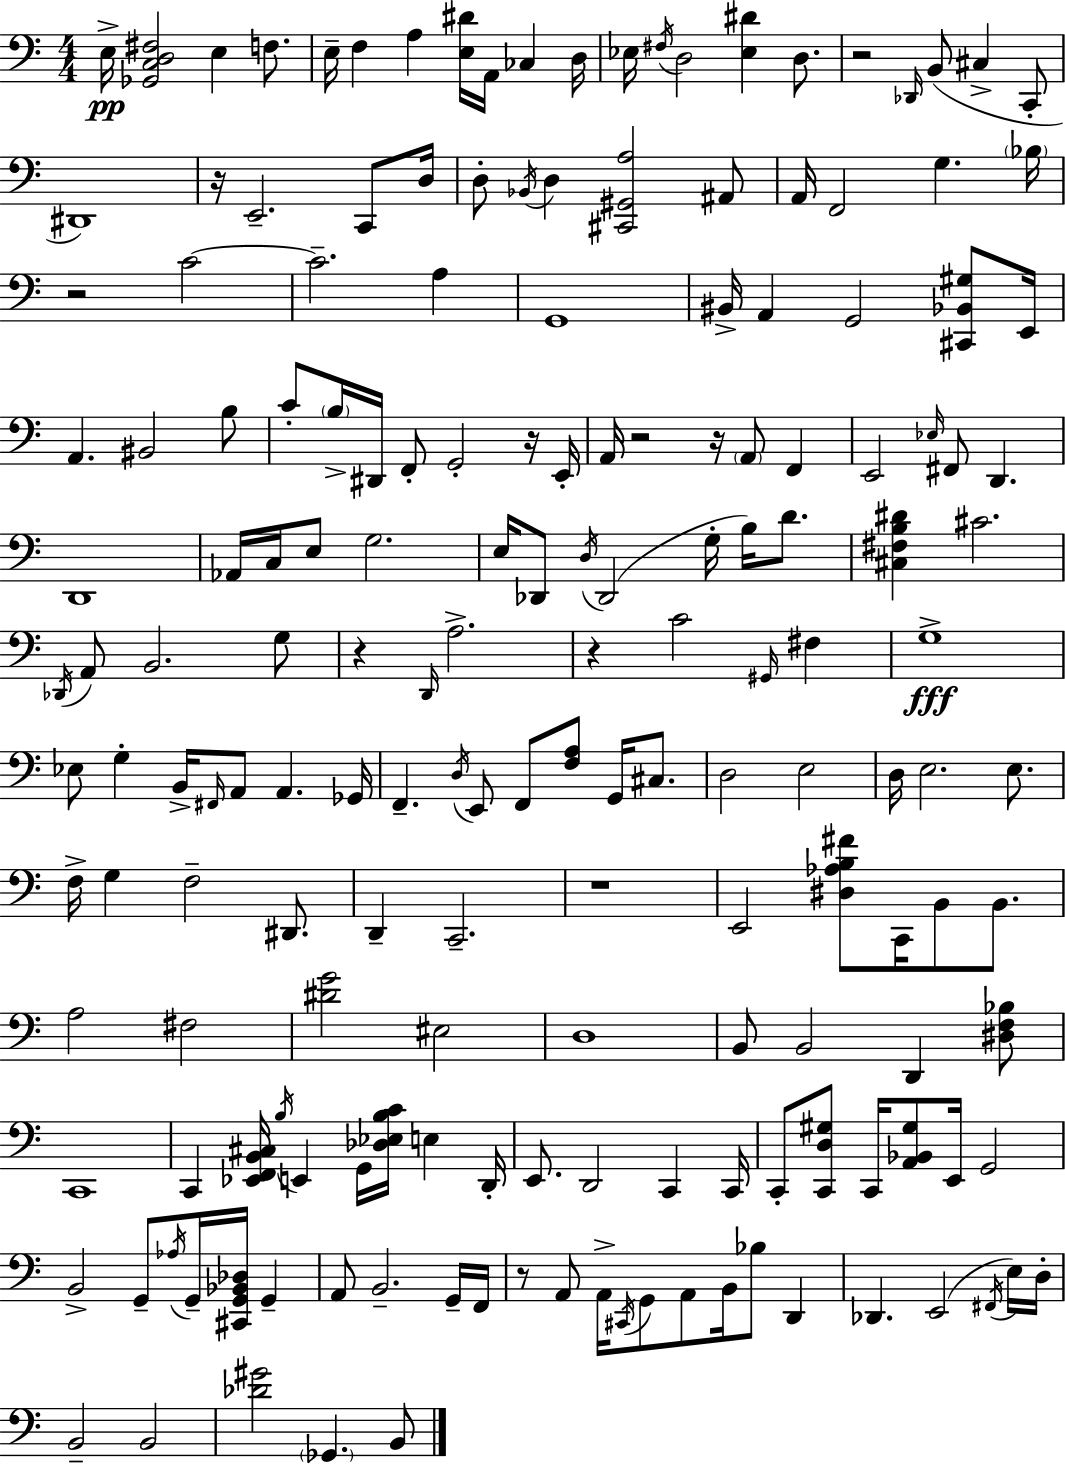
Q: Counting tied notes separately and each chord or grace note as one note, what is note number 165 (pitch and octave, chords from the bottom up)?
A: B2